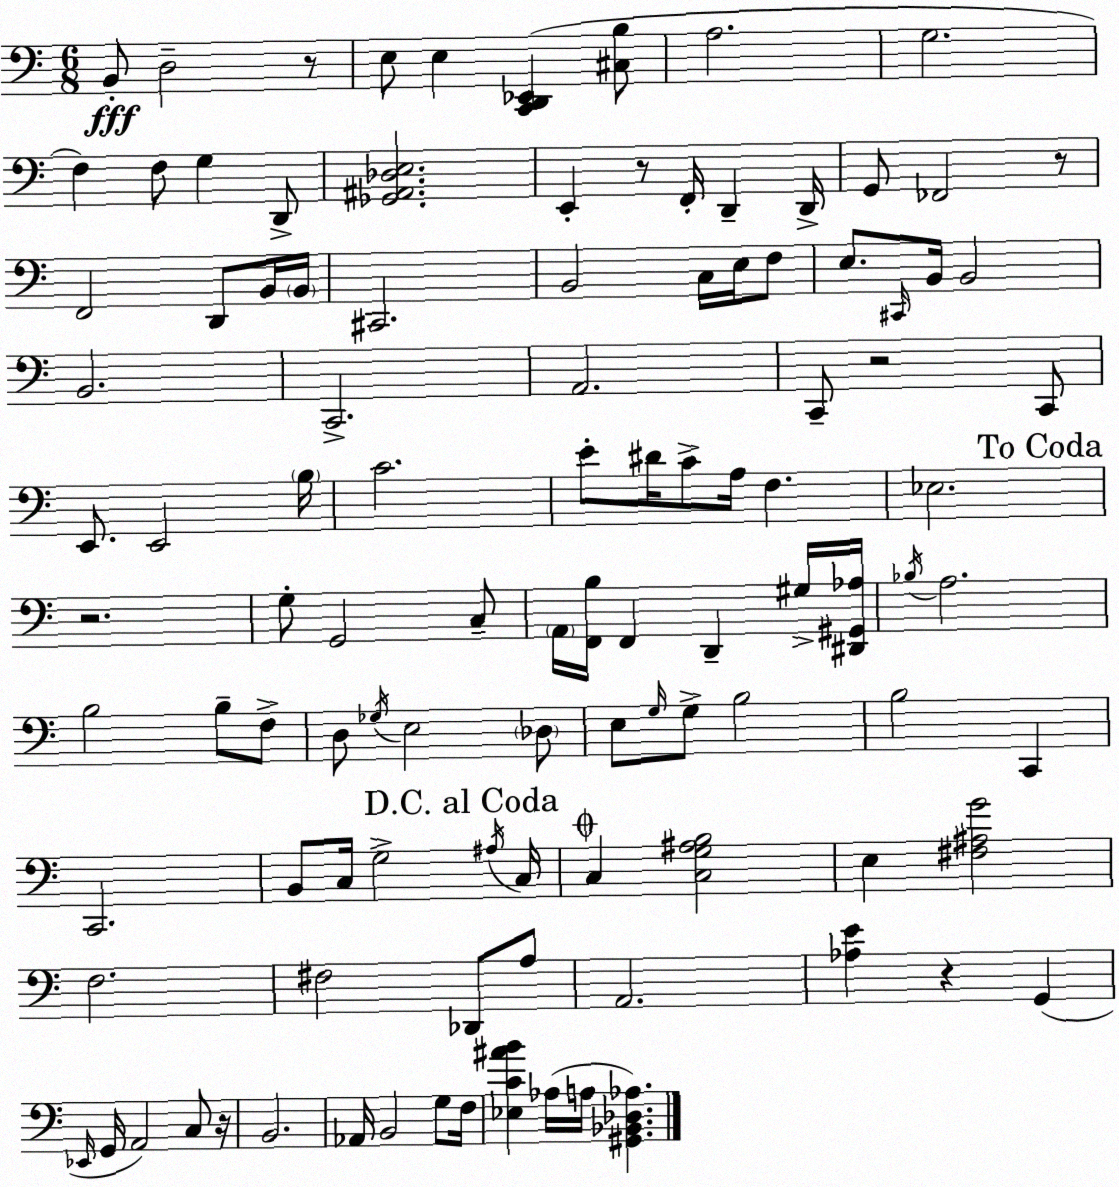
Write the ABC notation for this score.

X:1
T:
M:6/8
L:1/8
K:C clef=bass
!fff!.B,, !tenuto!D,4 z | E, E,2 ([C,,D,,_E,,]2 [^C,B,] | A,6 | G,6 |
F,2) F, G,2 !accent!D,, | [_G,,^A,,_D,E,]6 | .E,,2 z .F,,/2 !tenuto!D,,2 !accent!D,,/2 | G,, _F,,4 z |
F,,4 D,, B,,/2 B,,/2 | ^C,,6 | B,,4 C,/2 E,/2 F, | E,3/2 {^C,,/2} B,,/2 B,,4 |
B,,6 | !accent!C,,6 | A,,6 | !tenuto!C,, z4 C,, |
E,,3/2 E,,4 B,/2 | C6 | .E ^D/2 !accent!C A,/2 F,3 | _E,6 "^To Coda"|
z6 | .G, G,,4 !tenuto!C, | A,,/2 [F,,B,]/2 F,,2 !tenuto!D,,2 !accent!^G,/2 [^D,,^G,,_A,]/2 | {/_B,/2} A,6 |
B,4 !tenuto!B, !accent!F, | D, {/_G,/2} E,4 _D, | E, {G,/2} !accent!G, B,4 | B,4 C,,2 |
C,,6 | B,, C,/2 !accent!G,4 {/^A,/2} C,/2 "^D.C. al Coda"| !coda!C,2 [C,G,^A,B,]4 | E,2 [^F,^A,G]4 |
F,6 | ^F,4 _D,, A, | A,,6 | [_A,E]2 z2 (G,,2 |
{_E,,/2} G,,/2 A,,4) C, z/2 | B,,6 | _A,,/2 B,,4 G, F,/2 | [_E,C^AB]2 (_A,/2 =A,/2 [^G,,_B,,_D,_A,]3) |]